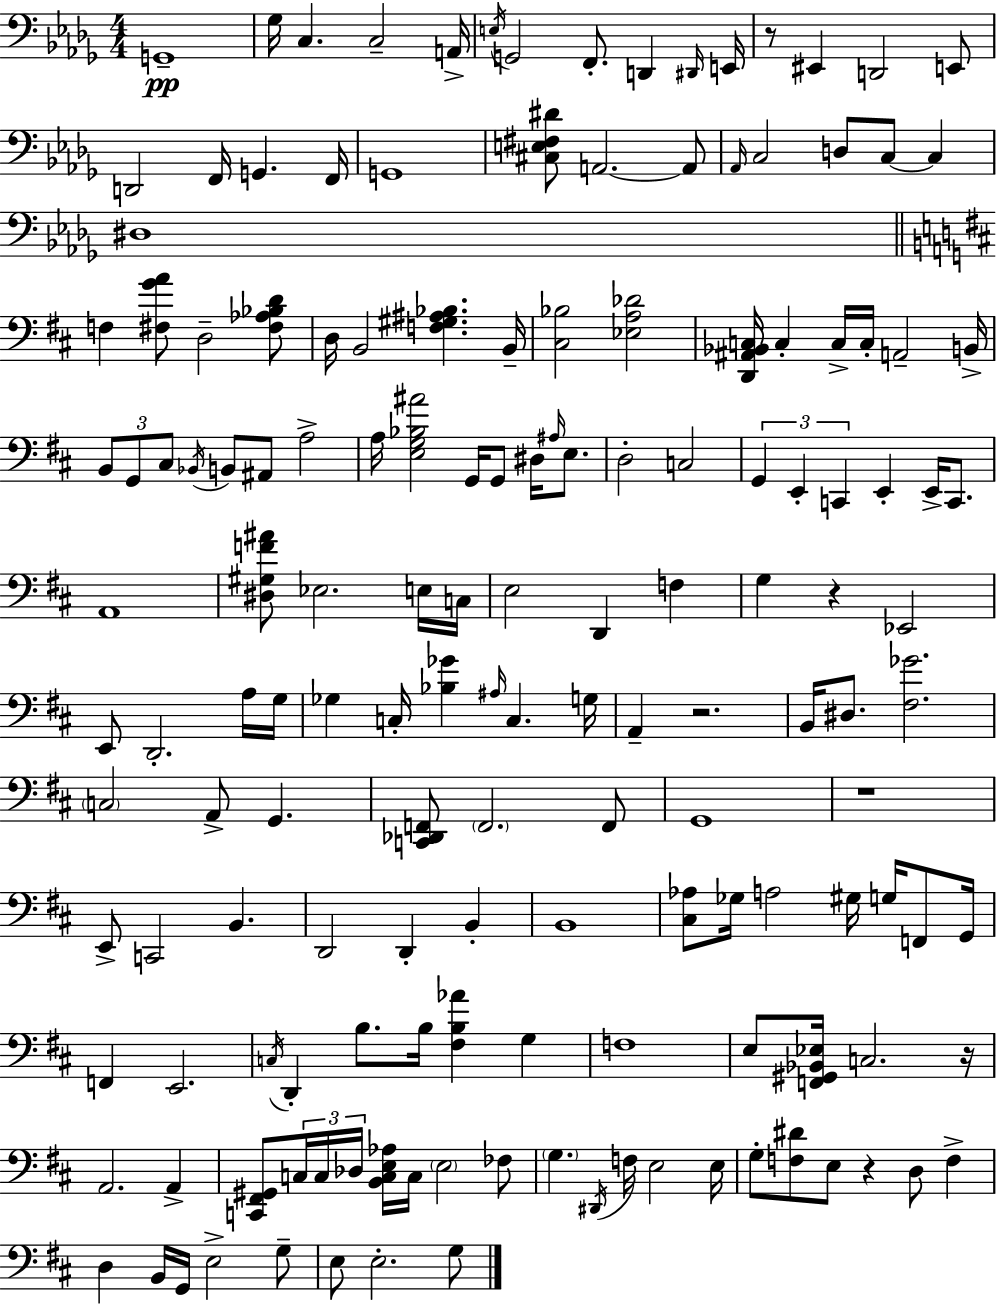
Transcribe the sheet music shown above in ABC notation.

X:1
T:
M:4/4
L:1/8
K:Bbm clef=bass
!pp!!tenuto!=G,,8 | G,/2 C,3 !tenuto!C,4 !accent!=A,,/2 | {/=E,/2} =G,,4 .F,,3/2 =D,,2 {^D,,/2} =E,,/2 | z ^E,,2 =D,,4 =E,, |
=D,,4 F,,/2 =G,,3 F,,/2 | =G,,8 | [^C,=E,^F,^D] =A,,6- =A,, | {A,,/2} C,4 =D, C,- C,2 |
^D,8 ||
K:Bm clef=bass
=F,2 [^F,GA] !tenuto!D,4 [^F,_A,_B,D] | D,/2 B,,4 [=F,^G,^A,_B,]3 !tenuto!=B,,/2 | [C,_B,]4 [_E,A,_D]4 | [D,,^A,,_B,,=C,]/2 .=C,2 !accent!=C,/2 .=C,/2 !tenuto!=A,,4 !accent!=B,,/2 |
(3B,, G,, C, {/_B,,/2} =B,, ^A,, !accent!=A,4 | A,/2 [E,G,_B,^A]4 G,,/2 G,, ^D,/2 {^A,/2} E,3/2 | .D,4 =C,4 | (3G,,2 .E,,2 =C,,2 .E,,2 !accent!E,,/2 =C,,3/2 |
A,,8 | [^D,^G,=F^A] _E,6 =E,/2 =C,/2 | E,4 D,,2 =F,2 | G,2 z2 _E,,4 |
E,, .D,,6 A,/2 G,/2 | _G,2 .=C,/2 [_B,_G]2 {^A,/2} =C,3 =G,/2 | !tenuto!A,,2 z6 | B,,/2 ^D,3/2 [F,_G]6 |
=C,4 !accent!A,, G,,3 | [=C,,_D,,=F,,] =F,,6 =F,, | G,,8 | z8 |
!accent!E,, =C,,4 B,,3 | D,,4 .D,,2 .B,,2 | B,,8 | [C,_A,] _G,/2 =A,4 ^G,/2 =G,/2 =F,, =G,,/2 |
=F,,2 E,,6 | {/=C,/2} .D,,2 B,3/2 B,/2 [F,B,_A]2 G,2 | =F,8 | E, [=F,,^G,,_B,,_E,]/2 =C,6 z/2 |
A,,6 !accent!A,,2 | [=C,,F,,^G,,] (3=C,/2 =C,/2 _D,/2 [B,,=C,E,_A,]/2 =C,/2 E,4 _F, | G,3 {/^D,,/2} =F,/2 E,4 E,/2 | .G, [=F,^D] E, z2 =D, !accent!=F,2 |
D,2 B,,/2 G,,/2 !accent!E,4 !tenuto!G, | E, .E,6 G, |]